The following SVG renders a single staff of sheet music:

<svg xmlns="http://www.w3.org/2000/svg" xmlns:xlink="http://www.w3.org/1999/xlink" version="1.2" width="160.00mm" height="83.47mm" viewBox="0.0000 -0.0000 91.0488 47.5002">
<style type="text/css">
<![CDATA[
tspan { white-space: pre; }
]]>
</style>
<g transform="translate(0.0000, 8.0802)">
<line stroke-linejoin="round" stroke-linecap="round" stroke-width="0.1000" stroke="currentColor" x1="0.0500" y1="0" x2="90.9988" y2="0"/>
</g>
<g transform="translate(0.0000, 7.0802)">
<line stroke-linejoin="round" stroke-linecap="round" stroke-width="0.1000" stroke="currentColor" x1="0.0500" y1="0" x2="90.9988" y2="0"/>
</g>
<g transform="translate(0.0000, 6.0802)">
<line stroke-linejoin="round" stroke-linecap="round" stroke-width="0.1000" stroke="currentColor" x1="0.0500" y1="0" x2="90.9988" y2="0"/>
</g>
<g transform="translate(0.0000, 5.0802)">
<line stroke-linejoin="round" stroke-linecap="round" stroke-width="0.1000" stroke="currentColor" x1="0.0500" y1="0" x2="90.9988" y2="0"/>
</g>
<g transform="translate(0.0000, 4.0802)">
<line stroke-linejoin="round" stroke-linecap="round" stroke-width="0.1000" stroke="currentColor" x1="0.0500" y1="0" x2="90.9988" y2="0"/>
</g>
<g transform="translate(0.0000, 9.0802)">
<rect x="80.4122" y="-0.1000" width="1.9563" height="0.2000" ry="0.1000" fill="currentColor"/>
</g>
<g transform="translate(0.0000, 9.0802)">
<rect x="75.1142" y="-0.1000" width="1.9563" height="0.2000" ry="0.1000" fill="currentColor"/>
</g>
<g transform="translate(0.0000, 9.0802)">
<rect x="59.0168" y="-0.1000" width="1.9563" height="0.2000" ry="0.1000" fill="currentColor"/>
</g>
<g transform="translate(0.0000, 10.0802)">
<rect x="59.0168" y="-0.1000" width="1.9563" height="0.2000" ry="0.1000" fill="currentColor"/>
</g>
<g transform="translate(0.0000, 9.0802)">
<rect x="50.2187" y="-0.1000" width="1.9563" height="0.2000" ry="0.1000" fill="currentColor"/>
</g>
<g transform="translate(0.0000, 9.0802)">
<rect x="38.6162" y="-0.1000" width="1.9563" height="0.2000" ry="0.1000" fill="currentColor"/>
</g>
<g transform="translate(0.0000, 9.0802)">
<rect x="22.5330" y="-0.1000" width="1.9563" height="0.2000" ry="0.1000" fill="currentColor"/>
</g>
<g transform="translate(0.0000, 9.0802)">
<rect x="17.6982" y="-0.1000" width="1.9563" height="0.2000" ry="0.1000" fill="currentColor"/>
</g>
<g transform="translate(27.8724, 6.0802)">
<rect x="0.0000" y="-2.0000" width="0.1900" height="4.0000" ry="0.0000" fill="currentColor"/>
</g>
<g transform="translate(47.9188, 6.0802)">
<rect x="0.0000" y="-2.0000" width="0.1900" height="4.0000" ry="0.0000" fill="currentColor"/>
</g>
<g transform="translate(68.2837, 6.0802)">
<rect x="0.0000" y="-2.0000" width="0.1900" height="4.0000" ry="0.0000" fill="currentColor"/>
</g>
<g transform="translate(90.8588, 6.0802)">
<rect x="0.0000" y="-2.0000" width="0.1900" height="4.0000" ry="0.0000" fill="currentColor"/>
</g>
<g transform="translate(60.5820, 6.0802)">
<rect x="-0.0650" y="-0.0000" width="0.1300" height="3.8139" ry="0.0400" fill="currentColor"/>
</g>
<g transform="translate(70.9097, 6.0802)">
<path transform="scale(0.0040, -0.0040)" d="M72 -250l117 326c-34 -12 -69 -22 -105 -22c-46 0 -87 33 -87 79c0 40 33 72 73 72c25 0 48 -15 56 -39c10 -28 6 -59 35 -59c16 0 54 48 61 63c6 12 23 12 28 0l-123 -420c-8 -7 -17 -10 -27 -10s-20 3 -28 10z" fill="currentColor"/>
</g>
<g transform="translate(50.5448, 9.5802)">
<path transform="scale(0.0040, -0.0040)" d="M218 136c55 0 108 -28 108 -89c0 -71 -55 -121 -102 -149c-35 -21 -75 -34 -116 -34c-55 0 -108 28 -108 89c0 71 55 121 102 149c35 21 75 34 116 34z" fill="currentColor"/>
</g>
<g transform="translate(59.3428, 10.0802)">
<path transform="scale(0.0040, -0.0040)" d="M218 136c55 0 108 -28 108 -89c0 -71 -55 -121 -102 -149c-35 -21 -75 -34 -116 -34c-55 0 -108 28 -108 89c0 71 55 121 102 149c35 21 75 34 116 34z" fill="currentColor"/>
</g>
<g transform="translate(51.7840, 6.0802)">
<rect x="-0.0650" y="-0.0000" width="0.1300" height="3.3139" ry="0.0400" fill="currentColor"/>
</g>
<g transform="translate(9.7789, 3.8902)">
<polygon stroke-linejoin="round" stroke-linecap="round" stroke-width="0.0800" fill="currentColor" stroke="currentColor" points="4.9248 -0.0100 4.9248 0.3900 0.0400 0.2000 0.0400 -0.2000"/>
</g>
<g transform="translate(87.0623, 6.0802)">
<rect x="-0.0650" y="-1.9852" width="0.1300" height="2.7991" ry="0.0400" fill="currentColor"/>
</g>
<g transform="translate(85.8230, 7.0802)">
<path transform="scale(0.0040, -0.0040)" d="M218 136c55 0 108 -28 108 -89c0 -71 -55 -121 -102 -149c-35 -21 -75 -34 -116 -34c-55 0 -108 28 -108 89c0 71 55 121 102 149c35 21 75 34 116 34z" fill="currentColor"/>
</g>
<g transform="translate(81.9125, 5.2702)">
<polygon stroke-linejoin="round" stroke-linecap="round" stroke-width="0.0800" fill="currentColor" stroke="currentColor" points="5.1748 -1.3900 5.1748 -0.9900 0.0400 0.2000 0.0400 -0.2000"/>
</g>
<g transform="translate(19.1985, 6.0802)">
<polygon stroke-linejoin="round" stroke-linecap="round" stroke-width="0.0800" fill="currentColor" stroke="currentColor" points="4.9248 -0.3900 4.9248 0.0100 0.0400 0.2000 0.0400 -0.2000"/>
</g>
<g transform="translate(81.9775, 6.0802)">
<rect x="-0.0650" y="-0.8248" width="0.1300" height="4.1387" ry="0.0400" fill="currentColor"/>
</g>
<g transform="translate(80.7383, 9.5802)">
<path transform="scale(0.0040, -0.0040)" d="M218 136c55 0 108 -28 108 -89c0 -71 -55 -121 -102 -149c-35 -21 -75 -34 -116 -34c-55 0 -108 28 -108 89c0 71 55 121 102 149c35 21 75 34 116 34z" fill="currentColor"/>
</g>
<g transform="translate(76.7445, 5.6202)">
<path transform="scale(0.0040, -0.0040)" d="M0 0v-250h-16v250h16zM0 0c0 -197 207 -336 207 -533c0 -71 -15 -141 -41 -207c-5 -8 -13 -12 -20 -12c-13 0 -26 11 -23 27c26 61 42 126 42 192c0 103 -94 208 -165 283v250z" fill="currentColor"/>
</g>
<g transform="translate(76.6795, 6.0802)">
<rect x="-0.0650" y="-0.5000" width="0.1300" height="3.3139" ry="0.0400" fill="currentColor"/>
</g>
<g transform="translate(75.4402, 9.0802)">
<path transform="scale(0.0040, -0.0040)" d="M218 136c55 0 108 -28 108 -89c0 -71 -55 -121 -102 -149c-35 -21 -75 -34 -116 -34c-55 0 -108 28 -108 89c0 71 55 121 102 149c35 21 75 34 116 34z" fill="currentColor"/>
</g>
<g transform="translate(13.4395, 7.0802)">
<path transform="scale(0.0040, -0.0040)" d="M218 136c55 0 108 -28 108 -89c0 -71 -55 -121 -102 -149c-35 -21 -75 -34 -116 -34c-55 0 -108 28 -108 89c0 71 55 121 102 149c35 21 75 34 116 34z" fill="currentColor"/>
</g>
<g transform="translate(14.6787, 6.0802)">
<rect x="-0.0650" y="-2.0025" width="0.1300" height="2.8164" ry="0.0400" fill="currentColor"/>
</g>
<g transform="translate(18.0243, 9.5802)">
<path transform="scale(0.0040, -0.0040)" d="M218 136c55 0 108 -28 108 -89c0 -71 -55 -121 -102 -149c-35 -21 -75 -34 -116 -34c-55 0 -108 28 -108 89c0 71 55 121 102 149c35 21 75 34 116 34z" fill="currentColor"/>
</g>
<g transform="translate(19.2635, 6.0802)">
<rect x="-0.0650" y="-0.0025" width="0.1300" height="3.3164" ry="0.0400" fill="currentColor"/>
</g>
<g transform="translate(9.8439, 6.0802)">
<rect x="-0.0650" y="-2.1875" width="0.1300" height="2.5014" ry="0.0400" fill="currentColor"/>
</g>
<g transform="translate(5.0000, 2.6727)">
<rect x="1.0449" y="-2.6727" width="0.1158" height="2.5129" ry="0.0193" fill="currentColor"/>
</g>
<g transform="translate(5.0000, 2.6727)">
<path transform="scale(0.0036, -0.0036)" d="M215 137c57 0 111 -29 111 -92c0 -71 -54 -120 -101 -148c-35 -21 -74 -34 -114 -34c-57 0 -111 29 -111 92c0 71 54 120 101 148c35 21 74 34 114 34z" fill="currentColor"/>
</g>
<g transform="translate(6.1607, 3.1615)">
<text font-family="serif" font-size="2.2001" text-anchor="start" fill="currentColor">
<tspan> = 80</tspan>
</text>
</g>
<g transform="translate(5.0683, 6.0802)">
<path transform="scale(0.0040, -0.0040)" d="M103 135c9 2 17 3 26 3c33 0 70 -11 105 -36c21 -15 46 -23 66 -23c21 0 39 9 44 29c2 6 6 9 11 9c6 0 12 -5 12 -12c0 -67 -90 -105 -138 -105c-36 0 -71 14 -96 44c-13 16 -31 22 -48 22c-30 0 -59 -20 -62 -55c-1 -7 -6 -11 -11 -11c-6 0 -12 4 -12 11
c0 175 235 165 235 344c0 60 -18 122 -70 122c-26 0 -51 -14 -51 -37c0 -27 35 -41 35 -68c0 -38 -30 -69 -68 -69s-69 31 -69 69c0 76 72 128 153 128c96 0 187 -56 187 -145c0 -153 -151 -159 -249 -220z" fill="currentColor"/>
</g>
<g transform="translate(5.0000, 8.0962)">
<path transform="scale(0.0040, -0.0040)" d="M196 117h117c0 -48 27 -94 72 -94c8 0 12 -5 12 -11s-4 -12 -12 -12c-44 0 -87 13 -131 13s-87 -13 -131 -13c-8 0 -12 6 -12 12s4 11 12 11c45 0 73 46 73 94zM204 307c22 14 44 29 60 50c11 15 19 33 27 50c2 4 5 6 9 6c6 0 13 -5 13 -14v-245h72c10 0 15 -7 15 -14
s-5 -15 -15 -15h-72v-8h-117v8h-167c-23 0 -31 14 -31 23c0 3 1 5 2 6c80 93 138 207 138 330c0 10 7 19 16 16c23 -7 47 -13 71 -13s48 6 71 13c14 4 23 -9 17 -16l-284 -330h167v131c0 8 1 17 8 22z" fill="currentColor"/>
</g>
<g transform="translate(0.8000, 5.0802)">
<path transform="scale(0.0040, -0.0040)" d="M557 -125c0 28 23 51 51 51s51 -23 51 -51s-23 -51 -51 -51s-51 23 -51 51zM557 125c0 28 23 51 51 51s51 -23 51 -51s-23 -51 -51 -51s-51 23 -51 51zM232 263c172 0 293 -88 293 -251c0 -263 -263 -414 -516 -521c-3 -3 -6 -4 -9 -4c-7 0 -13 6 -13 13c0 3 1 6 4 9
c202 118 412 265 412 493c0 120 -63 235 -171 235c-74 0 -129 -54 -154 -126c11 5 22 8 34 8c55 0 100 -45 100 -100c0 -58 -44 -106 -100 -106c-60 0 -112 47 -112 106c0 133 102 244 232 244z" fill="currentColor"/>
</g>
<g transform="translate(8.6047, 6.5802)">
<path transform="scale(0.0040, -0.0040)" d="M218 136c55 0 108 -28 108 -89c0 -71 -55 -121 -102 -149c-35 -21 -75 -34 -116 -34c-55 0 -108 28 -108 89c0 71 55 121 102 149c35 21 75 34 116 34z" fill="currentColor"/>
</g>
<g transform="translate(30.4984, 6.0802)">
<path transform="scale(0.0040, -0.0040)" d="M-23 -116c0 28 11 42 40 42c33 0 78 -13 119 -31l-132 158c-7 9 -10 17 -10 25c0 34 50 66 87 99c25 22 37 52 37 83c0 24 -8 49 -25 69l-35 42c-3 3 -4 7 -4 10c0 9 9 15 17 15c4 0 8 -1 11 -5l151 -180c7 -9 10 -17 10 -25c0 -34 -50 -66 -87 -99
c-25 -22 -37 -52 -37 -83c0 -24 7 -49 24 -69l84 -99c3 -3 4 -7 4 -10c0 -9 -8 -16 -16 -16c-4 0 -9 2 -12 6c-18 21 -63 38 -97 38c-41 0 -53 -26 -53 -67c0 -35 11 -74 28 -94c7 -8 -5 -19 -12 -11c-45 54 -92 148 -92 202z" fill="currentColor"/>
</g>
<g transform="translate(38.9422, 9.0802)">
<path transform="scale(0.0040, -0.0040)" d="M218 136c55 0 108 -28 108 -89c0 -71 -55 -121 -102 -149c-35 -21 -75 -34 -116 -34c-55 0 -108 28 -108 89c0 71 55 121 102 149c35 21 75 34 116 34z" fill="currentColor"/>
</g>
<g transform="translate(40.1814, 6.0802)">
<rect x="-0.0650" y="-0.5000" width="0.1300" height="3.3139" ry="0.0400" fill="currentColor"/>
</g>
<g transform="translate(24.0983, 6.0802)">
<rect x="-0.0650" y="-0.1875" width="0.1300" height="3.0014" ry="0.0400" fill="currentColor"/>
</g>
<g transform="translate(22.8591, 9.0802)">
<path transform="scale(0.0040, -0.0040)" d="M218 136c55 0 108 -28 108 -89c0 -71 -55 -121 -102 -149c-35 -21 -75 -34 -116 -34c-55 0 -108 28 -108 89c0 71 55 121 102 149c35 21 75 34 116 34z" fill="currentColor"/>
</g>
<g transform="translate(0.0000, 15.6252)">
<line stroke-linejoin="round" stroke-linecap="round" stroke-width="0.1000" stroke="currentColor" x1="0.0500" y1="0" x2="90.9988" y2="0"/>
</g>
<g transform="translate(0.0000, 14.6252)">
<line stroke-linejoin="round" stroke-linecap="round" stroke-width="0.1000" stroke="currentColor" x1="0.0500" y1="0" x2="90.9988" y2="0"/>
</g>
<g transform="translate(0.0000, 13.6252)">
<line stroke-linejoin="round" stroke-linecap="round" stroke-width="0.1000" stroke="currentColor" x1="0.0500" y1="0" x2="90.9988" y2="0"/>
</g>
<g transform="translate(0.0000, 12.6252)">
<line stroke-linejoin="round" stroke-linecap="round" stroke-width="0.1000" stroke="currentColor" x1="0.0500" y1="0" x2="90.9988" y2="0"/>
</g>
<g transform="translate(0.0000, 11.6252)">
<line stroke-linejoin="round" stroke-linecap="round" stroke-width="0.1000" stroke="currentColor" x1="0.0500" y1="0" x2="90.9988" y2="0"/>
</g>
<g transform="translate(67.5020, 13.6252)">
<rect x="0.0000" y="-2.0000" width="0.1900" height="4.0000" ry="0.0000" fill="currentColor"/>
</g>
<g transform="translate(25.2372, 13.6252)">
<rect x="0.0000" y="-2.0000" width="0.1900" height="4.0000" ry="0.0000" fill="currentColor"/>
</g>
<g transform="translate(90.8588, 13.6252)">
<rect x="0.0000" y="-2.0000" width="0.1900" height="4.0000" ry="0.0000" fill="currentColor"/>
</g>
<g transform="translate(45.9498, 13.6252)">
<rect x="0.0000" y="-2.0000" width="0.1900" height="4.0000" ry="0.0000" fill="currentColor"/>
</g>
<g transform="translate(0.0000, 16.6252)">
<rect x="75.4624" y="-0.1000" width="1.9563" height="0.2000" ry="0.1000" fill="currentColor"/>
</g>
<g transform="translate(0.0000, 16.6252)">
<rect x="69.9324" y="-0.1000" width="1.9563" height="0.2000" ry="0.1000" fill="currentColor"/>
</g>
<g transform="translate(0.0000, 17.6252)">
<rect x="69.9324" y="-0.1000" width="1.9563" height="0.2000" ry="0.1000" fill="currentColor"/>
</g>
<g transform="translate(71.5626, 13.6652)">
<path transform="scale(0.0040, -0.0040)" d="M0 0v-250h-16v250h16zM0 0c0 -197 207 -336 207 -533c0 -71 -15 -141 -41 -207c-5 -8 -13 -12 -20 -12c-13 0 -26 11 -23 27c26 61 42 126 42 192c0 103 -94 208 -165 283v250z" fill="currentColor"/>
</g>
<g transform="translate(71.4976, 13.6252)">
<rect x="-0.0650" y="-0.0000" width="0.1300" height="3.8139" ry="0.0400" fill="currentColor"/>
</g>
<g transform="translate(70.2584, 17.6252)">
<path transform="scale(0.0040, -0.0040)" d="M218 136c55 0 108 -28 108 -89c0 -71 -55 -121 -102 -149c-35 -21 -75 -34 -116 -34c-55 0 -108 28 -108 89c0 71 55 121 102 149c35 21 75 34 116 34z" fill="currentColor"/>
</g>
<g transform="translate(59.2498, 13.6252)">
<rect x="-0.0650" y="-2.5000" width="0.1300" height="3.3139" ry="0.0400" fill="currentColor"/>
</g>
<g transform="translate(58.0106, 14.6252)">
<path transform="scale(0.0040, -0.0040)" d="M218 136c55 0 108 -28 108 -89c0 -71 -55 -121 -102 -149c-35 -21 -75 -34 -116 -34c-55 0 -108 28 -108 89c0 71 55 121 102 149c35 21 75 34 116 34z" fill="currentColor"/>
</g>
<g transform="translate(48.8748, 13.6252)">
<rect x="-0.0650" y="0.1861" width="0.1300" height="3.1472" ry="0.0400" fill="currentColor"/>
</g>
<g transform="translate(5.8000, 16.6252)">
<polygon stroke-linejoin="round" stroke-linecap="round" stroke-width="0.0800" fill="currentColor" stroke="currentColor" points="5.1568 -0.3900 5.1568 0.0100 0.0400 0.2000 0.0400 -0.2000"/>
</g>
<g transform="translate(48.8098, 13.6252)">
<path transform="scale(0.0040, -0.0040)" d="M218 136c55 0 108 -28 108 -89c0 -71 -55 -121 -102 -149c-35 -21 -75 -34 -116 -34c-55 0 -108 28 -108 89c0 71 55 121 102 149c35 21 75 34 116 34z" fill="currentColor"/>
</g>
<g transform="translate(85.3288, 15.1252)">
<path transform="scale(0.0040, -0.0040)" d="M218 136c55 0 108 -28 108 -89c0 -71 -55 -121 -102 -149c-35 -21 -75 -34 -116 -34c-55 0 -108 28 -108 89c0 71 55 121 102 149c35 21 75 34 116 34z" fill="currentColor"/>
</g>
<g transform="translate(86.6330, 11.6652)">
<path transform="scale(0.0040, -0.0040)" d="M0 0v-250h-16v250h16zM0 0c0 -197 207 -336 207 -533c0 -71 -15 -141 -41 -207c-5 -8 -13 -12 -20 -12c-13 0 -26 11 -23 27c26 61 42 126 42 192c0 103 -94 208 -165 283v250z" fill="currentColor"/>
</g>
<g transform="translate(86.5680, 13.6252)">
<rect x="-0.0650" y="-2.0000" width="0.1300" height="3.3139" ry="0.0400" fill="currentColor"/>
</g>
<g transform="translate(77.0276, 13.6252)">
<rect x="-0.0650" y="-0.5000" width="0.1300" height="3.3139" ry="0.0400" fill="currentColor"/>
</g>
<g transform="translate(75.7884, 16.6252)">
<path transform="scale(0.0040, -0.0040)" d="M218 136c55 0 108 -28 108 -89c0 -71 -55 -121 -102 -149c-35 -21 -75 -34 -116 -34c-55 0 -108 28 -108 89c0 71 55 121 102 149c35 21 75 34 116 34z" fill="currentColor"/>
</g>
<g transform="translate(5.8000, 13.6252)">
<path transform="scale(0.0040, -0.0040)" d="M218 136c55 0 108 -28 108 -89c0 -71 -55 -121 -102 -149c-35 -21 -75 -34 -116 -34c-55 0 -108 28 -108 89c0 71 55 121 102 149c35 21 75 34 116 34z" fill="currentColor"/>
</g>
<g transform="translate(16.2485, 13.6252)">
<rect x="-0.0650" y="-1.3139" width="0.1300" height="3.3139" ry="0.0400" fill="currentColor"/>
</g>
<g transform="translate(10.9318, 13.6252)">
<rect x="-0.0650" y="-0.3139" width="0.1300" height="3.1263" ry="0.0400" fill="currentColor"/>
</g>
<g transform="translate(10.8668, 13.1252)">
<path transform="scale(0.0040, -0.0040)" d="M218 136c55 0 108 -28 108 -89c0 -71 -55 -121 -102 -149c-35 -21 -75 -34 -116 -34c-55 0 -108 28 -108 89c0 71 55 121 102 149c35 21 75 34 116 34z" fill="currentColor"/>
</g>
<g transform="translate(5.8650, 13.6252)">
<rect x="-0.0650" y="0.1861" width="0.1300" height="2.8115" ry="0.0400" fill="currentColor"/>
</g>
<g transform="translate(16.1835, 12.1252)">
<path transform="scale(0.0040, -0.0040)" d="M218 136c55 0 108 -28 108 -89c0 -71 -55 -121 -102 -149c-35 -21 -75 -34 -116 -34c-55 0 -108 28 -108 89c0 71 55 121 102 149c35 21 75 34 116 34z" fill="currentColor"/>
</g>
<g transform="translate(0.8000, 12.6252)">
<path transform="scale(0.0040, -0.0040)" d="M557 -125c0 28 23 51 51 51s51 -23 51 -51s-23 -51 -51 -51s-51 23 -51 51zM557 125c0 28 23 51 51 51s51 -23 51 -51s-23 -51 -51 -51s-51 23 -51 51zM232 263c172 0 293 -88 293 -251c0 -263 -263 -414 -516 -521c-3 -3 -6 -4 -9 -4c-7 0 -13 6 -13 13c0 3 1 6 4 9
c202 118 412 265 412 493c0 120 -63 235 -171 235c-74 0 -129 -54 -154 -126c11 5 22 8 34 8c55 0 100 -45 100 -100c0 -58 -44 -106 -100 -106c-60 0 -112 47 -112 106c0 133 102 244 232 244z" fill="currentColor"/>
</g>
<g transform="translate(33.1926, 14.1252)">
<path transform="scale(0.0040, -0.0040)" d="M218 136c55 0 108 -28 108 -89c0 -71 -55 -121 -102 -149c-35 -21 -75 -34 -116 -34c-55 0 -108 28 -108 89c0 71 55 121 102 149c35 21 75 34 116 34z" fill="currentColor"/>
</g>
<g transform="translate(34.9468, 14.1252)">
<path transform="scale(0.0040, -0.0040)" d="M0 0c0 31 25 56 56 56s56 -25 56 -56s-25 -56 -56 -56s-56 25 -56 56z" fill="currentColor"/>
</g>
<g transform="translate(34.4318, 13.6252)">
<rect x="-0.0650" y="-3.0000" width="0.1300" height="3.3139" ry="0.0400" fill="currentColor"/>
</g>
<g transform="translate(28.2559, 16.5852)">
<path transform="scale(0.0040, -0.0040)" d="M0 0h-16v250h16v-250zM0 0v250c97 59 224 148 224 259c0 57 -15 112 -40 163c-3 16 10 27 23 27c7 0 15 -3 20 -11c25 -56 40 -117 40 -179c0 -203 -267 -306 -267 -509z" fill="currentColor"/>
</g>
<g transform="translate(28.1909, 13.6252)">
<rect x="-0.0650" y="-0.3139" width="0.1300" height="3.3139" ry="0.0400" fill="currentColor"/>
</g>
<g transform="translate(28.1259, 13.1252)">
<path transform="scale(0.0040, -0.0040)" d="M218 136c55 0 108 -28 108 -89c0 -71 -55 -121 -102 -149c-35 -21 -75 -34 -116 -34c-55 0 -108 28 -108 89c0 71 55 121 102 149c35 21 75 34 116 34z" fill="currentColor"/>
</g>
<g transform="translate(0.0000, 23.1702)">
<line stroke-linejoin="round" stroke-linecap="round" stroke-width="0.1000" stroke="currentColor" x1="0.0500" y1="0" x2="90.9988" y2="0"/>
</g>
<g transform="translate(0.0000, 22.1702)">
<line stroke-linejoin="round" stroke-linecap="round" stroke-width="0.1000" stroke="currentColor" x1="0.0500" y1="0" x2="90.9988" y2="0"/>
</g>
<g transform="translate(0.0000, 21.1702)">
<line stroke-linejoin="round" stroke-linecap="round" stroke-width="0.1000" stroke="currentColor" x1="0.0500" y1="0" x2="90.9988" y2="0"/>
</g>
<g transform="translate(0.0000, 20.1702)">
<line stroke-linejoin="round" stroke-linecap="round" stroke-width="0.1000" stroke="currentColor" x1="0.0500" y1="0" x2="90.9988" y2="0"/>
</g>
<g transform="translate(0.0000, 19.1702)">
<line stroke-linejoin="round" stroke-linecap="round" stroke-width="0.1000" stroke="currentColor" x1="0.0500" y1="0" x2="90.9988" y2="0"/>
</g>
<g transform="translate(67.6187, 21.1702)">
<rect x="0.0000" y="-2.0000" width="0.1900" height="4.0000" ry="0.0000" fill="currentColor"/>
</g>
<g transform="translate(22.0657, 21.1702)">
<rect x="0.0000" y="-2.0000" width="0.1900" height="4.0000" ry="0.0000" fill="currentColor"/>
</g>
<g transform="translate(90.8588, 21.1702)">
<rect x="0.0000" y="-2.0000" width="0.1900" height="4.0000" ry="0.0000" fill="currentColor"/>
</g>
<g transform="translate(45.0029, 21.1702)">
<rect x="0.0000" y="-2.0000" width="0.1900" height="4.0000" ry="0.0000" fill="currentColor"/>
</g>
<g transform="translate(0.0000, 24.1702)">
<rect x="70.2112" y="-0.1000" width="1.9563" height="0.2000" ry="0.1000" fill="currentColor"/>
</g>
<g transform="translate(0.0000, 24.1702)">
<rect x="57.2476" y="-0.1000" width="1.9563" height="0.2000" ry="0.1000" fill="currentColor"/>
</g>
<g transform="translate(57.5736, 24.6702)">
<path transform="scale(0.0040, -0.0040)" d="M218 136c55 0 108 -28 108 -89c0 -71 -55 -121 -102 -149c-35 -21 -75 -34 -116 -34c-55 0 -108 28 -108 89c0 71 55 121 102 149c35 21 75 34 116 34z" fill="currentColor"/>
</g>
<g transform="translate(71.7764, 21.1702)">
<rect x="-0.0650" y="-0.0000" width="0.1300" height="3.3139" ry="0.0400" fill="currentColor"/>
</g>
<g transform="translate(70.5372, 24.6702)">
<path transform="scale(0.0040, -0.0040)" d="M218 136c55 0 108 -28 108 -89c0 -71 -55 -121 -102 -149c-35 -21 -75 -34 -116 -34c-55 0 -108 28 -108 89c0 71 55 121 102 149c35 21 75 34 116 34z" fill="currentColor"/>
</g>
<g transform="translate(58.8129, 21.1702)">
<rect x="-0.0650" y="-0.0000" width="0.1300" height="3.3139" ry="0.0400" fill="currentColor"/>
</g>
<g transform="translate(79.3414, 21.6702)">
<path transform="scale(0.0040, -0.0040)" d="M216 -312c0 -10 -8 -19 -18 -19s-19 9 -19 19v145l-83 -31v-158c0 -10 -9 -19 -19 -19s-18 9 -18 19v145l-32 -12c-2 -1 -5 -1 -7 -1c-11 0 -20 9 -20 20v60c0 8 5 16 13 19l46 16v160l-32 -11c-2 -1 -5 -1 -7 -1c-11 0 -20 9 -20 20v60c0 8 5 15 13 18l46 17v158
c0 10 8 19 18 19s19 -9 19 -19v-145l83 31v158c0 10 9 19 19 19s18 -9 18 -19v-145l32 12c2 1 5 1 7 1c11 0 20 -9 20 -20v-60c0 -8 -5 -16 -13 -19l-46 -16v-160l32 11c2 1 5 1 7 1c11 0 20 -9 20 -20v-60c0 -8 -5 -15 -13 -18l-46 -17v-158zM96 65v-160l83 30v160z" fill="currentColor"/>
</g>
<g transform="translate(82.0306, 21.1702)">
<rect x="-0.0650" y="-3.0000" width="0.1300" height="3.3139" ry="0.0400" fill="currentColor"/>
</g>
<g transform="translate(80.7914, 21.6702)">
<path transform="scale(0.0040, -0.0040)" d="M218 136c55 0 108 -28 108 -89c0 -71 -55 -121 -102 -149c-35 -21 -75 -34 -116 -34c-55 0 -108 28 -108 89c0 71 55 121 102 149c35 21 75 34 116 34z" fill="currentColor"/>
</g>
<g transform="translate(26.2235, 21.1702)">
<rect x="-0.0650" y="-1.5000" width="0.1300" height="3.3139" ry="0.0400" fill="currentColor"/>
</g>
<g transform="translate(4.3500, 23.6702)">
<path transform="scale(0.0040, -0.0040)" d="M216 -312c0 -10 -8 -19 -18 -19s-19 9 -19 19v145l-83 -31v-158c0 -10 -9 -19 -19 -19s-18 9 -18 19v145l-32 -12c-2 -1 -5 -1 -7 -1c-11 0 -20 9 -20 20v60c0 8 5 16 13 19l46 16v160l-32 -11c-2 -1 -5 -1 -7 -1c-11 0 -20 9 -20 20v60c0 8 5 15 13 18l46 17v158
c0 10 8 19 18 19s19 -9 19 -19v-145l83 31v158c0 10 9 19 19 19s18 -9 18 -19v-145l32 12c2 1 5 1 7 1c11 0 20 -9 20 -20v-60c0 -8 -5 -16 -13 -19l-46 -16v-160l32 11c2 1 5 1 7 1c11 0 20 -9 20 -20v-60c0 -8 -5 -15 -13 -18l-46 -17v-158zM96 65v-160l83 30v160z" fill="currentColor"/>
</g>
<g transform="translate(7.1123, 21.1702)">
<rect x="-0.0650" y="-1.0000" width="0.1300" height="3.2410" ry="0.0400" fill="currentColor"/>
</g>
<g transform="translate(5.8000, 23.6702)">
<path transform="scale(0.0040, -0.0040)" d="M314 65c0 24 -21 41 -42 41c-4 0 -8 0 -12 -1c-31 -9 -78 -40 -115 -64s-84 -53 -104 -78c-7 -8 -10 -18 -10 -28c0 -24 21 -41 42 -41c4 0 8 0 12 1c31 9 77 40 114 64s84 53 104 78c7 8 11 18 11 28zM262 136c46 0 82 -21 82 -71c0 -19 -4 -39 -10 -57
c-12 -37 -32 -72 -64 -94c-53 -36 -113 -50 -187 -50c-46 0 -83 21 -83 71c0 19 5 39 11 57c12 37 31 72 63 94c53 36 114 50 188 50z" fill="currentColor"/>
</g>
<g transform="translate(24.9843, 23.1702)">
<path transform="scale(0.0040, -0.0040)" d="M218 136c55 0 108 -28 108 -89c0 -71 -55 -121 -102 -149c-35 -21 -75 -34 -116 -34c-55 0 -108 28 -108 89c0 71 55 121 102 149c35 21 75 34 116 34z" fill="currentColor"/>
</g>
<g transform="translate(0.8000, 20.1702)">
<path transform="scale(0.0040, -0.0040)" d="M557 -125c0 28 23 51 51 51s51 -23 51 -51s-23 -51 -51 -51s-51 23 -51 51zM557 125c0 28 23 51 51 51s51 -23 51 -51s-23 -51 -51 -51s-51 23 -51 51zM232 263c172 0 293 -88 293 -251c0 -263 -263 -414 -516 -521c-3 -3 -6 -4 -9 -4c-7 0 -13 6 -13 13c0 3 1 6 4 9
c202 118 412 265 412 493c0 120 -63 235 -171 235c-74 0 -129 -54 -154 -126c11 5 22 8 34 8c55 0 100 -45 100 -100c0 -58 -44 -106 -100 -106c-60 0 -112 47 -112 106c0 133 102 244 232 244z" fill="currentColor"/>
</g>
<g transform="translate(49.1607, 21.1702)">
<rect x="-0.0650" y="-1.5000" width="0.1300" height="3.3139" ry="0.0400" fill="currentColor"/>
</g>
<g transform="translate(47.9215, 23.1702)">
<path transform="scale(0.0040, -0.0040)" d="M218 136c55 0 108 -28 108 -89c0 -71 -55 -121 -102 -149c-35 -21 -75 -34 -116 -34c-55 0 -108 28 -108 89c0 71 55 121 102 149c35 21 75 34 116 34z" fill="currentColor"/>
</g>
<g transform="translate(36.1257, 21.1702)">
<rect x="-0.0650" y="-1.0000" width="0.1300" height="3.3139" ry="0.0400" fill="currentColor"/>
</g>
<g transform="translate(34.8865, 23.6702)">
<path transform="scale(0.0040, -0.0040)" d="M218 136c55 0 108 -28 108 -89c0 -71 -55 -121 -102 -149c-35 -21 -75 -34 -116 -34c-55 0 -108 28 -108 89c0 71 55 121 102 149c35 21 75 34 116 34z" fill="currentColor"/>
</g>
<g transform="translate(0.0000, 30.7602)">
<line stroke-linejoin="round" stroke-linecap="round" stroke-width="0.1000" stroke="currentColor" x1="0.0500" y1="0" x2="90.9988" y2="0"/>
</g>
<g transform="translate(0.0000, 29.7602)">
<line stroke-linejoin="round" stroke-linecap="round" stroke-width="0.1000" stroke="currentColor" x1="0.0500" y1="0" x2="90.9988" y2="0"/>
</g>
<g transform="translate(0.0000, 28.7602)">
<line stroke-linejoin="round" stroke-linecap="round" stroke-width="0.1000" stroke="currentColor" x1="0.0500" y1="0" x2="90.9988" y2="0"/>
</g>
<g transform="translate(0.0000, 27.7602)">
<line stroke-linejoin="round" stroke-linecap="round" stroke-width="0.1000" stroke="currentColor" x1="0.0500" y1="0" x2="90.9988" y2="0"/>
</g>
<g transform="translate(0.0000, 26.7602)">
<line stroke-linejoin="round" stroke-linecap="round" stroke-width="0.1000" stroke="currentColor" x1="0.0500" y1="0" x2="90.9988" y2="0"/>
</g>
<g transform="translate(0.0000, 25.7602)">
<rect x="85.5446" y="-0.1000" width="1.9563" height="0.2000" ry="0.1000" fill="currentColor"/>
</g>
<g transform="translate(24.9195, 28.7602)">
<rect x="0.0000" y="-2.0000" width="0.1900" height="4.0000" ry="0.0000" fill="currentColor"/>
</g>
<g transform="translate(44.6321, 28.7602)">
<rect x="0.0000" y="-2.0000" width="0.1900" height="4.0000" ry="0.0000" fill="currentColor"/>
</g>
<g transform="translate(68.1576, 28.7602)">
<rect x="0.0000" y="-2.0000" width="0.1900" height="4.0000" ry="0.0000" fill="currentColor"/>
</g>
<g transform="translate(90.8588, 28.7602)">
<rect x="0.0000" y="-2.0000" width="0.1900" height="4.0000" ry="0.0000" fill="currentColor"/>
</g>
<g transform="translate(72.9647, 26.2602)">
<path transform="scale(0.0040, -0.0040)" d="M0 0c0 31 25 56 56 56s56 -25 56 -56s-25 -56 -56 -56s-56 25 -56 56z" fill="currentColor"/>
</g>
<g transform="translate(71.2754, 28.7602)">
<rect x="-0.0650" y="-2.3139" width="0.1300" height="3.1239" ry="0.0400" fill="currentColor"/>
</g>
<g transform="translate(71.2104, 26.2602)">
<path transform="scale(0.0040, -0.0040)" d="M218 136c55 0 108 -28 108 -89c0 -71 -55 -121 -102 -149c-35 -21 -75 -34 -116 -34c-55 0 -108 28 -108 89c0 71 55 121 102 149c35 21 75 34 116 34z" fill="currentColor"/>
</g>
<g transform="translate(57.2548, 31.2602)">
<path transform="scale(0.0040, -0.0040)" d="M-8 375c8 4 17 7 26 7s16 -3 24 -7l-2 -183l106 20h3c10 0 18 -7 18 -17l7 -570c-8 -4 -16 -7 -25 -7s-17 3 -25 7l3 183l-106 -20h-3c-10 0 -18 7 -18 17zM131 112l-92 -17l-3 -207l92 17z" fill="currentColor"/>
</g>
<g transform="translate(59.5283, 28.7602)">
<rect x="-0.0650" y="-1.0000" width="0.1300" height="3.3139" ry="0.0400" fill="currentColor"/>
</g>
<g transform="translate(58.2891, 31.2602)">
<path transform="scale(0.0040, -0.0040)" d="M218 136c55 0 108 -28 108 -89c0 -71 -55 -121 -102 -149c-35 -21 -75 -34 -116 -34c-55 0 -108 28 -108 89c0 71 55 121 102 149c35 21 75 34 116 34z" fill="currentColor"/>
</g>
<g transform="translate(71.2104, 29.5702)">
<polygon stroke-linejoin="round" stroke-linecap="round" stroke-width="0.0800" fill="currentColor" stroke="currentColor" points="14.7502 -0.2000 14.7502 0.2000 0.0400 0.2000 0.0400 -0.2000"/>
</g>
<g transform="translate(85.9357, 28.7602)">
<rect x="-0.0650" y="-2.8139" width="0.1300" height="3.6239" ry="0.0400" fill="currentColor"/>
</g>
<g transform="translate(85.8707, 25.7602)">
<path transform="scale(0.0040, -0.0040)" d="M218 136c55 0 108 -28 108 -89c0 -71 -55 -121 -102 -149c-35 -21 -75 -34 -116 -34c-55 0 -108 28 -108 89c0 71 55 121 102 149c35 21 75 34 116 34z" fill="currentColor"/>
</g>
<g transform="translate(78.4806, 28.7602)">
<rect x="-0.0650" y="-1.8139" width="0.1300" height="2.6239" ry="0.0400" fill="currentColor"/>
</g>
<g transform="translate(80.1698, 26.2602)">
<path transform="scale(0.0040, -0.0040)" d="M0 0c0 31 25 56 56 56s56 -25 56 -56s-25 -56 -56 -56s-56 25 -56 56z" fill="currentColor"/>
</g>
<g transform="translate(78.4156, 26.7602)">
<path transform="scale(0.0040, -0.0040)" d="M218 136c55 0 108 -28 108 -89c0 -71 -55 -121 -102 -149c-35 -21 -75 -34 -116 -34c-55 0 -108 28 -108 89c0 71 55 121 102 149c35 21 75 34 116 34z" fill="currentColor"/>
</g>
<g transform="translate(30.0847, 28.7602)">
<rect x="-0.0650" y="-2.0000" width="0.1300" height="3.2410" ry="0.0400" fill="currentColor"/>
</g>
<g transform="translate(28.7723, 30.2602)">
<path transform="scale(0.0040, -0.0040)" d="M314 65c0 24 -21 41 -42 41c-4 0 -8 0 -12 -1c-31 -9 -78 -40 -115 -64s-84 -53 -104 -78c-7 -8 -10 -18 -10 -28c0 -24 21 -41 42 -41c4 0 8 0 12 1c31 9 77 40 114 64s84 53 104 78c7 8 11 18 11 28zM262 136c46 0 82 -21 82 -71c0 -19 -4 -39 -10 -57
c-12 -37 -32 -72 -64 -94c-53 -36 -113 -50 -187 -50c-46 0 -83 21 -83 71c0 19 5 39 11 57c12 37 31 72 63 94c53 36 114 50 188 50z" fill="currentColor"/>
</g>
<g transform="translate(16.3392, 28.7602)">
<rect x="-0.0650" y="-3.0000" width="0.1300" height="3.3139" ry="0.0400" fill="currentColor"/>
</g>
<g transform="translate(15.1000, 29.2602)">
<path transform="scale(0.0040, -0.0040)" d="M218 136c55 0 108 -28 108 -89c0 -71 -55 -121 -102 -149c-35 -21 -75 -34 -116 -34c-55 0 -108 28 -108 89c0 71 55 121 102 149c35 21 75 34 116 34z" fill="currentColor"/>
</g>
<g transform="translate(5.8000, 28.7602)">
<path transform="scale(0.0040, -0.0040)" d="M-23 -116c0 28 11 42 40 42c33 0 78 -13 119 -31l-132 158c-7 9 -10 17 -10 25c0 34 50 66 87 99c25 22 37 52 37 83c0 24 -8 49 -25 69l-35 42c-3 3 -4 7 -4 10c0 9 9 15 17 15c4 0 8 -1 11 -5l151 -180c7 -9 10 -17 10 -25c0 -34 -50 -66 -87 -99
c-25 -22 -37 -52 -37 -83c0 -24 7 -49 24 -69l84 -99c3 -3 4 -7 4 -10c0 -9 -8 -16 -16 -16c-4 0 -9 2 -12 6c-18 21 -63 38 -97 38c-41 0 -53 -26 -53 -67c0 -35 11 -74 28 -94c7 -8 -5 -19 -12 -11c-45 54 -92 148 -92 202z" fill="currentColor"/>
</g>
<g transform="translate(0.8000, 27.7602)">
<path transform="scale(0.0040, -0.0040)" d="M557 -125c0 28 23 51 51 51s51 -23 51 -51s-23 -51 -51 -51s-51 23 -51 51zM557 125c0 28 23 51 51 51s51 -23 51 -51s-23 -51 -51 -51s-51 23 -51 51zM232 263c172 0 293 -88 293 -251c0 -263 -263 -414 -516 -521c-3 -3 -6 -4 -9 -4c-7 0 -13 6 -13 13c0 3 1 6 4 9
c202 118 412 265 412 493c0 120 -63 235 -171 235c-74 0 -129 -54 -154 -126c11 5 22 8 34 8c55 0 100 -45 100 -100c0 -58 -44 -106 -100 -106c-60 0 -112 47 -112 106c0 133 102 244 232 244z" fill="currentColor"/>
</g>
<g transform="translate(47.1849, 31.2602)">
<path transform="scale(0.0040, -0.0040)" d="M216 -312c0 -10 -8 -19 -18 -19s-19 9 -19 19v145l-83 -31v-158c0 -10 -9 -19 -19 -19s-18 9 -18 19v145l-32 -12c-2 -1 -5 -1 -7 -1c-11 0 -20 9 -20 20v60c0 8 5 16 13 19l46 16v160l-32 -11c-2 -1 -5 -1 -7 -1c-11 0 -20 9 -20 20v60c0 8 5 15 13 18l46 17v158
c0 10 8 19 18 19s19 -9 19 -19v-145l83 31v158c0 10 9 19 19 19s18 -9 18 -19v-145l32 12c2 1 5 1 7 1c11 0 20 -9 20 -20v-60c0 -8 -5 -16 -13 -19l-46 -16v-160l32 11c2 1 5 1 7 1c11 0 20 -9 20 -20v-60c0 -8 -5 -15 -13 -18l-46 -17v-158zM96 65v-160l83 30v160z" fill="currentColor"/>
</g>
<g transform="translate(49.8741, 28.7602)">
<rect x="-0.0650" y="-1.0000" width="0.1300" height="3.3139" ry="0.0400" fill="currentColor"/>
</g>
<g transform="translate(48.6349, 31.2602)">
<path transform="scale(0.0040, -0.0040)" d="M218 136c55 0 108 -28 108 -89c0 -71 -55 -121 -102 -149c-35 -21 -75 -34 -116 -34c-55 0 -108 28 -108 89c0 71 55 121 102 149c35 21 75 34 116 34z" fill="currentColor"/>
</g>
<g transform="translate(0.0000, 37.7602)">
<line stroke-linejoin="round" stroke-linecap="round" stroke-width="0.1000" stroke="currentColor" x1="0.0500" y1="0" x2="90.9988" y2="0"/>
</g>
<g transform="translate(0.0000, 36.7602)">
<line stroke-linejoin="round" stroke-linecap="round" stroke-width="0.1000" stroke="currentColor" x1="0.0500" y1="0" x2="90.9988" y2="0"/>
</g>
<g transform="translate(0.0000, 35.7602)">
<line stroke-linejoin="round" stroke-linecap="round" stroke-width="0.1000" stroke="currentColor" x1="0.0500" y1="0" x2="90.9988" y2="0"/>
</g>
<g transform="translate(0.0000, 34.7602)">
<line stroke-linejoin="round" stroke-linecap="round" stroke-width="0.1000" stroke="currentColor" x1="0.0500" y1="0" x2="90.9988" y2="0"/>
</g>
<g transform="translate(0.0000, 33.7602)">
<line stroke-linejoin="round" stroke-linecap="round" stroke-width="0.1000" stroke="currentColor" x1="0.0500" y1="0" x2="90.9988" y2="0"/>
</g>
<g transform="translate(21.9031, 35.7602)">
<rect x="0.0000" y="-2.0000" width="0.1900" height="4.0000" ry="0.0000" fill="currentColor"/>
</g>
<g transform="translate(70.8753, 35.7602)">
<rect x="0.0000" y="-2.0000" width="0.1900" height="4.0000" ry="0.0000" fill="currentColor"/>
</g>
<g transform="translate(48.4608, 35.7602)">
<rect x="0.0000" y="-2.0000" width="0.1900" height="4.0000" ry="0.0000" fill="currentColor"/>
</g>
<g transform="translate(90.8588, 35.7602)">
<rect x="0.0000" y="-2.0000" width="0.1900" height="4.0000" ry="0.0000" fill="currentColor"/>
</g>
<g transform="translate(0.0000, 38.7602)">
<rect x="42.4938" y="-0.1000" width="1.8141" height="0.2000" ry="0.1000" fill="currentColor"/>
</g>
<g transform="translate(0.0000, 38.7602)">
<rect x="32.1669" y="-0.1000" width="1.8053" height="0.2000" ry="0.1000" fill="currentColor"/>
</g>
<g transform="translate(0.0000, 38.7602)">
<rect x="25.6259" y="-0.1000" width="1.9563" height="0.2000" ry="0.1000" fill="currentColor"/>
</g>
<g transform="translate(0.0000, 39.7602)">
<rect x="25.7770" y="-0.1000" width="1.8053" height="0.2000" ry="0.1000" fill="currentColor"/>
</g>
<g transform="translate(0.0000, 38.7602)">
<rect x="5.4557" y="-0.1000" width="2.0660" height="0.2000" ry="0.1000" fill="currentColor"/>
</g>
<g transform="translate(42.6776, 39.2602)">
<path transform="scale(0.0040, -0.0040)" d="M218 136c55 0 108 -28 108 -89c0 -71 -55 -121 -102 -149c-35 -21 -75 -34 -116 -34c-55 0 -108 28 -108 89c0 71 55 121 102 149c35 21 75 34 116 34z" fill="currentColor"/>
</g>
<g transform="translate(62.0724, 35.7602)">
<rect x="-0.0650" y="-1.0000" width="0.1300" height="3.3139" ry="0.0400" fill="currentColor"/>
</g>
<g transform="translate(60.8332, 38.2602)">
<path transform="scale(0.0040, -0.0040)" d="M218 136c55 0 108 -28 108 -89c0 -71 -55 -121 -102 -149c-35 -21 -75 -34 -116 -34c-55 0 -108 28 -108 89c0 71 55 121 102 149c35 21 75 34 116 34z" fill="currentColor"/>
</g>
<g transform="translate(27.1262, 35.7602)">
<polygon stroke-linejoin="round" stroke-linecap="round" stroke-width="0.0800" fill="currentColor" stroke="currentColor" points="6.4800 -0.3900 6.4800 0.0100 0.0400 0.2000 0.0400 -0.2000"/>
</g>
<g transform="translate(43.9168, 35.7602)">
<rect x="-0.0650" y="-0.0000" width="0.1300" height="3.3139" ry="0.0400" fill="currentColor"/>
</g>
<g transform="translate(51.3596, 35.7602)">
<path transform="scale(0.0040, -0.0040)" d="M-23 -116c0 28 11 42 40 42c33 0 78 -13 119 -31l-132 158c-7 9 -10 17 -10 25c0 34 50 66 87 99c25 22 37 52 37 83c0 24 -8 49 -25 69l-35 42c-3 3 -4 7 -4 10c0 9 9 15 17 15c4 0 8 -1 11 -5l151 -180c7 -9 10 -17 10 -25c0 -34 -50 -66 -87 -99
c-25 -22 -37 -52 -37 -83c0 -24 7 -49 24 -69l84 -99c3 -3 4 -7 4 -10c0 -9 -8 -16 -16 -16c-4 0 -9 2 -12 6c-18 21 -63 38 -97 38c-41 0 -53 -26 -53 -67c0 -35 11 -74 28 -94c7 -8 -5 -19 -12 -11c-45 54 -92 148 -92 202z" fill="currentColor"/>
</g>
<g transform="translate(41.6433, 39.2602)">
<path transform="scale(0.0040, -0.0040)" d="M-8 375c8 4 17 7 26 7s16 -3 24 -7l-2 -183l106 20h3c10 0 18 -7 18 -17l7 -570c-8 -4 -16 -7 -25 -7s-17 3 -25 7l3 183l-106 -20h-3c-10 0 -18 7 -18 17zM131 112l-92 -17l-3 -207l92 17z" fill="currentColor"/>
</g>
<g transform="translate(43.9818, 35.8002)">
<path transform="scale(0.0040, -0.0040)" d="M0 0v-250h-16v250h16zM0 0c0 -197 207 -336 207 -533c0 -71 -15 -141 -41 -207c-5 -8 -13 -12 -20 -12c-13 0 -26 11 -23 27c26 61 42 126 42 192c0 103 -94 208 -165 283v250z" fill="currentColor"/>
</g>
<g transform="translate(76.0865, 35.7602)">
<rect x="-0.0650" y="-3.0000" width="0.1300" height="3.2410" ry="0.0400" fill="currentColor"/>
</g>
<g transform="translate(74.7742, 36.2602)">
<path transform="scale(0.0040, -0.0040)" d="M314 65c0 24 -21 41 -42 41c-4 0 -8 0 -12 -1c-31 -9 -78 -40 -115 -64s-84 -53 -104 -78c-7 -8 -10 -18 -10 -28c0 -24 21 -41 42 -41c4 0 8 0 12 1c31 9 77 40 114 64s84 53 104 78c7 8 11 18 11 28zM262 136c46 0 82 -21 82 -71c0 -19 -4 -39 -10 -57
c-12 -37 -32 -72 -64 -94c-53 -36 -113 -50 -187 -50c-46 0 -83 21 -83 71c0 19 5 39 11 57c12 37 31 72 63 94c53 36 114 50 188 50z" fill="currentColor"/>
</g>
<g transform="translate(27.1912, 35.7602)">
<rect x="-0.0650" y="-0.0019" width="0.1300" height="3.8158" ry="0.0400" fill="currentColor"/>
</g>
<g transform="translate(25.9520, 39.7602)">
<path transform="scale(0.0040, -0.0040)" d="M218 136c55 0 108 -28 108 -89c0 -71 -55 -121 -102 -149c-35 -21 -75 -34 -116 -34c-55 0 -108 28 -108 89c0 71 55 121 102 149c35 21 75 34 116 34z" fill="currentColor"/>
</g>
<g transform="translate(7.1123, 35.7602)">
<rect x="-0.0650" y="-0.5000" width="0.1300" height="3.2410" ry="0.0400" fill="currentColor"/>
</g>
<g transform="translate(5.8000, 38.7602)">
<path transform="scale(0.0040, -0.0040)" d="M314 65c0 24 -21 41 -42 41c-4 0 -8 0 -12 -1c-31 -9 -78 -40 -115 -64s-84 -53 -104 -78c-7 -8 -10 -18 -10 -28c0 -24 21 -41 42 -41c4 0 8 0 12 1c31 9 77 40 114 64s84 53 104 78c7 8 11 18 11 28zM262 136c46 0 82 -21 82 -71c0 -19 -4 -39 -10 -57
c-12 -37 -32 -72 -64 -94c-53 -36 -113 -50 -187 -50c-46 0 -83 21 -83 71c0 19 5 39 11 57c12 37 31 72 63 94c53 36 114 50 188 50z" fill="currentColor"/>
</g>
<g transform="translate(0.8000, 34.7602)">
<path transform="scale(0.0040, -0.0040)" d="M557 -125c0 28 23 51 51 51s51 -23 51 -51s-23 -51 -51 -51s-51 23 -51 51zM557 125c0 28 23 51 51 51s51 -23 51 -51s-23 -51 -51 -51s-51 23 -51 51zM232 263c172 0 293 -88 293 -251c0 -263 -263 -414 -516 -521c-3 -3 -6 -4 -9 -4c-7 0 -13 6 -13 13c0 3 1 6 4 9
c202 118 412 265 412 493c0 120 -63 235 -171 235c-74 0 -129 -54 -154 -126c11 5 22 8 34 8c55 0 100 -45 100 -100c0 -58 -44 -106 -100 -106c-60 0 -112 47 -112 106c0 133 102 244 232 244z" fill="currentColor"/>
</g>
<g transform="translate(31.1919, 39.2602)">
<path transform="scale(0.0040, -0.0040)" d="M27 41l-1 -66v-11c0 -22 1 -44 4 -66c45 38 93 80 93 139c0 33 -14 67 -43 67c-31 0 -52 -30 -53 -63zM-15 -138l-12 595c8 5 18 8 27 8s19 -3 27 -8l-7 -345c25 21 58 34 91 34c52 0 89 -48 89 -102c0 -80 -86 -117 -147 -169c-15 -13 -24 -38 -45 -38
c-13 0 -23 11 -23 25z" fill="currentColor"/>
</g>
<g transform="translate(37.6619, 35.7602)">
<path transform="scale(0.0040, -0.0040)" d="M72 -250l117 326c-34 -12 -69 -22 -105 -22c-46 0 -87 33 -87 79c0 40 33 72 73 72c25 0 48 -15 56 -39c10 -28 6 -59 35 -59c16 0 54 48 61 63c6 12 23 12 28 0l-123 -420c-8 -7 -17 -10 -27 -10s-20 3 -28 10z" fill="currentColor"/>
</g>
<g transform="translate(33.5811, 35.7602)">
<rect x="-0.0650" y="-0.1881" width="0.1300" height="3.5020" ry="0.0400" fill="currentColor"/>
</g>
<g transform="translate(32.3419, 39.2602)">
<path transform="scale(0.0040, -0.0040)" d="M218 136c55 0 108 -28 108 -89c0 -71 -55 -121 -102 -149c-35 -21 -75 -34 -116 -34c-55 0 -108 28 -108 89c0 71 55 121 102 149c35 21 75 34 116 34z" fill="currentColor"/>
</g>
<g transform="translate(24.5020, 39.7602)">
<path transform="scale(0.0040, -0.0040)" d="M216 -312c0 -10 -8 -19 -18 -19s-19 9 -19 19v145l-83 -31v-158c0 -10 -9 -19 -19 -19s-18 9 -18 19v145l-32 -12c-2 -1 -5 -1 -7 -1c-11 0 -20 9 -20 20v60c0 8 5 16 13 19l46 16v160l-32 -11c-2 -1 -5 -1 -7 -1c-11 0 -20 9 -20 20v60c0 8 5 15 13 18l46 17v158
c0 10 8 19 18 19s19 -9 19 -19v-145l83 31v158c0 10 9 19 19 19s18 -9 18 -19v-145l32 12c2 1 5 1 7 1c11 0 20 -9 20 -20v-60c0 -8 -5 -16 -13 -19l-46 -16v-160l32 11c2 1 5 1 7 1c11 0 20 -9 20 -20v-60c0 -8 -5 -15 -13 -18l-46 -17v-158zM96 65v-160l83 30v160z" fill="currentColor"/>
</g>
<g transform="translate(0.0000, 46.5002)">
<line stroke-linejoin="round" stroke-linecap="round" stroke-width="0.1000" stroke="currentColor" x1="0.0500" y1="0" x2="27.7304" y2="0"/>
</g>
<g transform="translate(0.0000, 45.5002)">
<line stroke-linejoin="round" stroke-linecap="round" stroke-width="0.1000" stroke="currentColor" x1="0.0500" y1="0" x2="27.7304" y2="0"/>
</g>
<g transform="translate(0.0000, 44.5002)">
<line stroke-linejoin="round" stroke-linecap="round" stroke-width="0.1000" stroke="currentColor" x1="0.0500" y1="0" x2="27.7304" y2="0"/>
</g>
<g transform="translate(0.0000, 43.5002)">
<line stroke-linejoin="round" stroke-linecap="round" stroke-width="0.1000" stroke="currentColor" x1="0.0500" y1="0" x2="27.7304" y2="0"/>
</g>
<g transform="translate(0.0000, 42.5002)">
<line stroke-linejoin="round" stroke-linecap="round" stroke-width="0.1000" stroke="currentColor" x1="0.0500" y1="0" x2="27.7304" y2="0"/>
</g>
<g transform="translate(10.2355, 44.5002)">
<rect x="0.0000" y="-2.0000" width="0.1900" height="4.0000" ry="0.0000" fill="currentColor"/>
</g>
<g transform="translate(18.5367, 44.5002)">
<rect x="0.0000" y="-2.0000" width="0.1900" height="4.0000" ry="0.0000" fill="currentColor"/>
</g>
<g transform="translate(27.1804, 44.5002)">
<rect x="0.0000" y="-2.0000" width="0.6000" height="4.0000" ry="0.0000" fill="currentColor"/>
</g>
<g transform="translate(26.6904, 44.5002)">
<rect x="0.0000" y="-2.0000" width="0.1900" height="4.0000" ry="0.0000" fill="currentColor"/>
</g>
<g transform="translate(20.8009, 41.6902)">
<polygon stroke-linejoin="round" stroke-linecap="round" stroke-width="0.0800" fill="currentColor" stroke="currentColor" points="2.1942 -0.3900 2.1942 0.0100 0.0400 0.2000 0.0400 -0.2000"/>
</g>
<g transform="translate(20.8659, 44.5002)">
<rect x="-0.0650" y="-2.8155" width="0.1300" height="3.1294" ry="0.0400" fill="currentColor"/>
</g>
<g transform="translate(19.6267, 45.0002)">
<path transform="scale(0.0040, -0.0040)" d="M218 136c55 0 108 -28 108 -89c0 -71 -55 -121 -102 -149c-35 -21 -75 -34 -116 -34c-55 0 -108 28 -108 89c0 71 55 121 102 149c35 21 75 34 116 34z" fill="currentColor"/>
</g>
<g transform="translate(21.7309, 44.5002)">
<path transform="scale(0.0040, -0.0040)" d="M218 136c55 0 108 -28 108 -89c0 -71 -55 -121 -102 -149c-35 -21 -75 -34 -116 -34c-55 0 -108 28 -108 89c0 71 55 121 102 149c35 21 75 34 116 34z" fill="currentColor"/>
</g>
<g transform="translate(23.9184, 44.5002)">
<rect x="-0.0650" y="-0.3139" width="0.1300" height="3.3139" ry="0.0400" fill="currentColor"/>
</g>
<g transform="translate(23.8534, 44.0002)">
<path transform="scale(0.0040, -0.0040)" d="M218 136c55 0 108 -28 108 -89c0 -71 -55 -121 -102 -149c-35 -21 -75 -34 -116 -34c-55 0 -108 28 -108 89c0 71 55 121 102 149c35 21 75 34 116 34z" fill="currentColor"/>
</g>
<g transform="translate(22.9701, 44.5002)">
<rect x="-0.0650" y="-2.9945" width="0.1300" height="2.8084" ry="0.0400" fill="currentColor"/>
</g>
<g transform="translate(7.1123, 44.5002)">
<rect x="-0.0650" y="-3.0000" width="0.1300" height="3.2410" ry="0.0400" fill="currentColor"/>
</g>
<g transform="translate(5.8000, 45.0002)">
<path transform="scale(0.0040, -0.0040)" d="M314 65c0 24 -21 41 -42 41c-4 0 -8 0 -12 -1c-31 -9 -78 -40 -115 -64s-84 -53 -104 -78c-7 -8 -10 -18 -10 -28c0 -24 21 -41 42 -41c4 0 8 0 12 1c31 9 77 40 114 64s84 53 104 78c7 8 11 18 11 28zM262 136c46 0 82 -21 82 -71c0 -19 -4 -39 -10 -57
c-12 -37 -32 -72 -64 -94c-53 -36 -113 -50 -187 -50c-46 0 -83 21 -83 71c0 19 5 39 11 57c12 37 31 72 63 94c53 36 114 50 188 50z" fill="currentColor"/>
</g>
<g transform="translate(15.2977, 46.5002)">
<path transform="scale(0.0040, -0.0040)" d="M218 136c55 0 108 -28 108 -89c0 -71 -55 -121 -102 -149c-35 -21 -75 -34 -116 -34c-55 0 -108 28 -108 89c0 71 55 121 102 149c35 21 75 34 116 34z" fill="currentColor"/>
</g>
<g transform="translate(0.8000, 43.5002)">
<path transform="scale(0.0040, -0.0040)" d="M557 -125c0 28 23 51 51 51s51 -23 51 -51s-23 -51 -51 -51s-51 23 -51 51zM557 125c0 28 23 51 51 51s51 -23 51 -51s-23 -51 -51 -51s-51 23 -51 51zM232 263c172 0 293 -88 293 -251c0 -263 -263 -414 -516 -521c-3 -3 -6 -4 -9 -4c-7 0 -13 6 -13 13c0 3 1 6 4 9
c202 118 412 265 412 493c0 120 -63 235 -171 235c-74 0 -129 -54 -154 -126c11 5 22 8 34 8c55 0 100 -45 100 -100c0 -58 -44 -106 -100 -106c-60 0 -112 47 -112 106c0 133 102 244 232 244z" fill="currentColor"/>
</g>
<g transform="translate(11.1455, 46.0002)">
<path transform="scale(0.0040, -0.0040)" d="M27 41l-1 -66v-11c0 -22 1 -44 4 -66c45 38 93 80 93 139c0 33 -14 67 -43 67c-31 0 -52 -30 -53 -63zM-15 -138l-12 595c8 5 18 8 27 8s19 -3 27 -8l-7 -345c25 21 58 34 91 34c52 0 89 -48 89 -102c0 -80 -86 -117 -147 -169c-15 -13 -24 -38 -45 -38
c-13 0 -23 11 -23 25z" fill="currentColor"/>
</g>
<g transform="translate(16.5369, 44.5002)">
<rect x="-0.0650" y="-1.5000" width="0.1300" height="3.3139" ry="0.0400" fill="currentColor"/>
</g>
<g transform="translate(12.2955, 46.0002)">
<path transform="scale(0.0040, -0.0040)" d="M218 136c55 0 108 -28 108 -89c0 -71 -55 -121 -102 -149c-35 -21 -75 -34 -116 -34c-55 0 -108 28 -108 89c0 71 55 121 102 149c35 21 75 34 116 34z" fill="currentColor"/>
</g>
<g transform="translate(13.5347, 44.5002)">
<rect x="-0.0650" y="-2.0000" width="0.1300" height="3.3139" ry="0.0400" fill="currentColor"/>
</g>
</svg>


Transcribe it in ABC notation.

X:1
T:
M:2/4
L:1/8
Q:1/4=80
K:C clef=bass
C, B,, D,, E,, | z2 E,,2 | D,,2 C,,2 | z E,, D,, B,, |
D, E, G,2 | E, C,3 | D,2 B,,2 | C,, E,,2 A,, |
^F,,4 | G,,2 F,,2 | G,,2 D,,2 | D,,2 ^C,2 |
z2 C,2 | A,,4 | ^F,,2 =F,,2 | B,3/2 A,3/2 C |
E,,4 | ^C,, _D,, z =D,, | z2 F,,2 | C,4 |
C,4 | _A,,2 G,,2 | C, D, E,2 |]